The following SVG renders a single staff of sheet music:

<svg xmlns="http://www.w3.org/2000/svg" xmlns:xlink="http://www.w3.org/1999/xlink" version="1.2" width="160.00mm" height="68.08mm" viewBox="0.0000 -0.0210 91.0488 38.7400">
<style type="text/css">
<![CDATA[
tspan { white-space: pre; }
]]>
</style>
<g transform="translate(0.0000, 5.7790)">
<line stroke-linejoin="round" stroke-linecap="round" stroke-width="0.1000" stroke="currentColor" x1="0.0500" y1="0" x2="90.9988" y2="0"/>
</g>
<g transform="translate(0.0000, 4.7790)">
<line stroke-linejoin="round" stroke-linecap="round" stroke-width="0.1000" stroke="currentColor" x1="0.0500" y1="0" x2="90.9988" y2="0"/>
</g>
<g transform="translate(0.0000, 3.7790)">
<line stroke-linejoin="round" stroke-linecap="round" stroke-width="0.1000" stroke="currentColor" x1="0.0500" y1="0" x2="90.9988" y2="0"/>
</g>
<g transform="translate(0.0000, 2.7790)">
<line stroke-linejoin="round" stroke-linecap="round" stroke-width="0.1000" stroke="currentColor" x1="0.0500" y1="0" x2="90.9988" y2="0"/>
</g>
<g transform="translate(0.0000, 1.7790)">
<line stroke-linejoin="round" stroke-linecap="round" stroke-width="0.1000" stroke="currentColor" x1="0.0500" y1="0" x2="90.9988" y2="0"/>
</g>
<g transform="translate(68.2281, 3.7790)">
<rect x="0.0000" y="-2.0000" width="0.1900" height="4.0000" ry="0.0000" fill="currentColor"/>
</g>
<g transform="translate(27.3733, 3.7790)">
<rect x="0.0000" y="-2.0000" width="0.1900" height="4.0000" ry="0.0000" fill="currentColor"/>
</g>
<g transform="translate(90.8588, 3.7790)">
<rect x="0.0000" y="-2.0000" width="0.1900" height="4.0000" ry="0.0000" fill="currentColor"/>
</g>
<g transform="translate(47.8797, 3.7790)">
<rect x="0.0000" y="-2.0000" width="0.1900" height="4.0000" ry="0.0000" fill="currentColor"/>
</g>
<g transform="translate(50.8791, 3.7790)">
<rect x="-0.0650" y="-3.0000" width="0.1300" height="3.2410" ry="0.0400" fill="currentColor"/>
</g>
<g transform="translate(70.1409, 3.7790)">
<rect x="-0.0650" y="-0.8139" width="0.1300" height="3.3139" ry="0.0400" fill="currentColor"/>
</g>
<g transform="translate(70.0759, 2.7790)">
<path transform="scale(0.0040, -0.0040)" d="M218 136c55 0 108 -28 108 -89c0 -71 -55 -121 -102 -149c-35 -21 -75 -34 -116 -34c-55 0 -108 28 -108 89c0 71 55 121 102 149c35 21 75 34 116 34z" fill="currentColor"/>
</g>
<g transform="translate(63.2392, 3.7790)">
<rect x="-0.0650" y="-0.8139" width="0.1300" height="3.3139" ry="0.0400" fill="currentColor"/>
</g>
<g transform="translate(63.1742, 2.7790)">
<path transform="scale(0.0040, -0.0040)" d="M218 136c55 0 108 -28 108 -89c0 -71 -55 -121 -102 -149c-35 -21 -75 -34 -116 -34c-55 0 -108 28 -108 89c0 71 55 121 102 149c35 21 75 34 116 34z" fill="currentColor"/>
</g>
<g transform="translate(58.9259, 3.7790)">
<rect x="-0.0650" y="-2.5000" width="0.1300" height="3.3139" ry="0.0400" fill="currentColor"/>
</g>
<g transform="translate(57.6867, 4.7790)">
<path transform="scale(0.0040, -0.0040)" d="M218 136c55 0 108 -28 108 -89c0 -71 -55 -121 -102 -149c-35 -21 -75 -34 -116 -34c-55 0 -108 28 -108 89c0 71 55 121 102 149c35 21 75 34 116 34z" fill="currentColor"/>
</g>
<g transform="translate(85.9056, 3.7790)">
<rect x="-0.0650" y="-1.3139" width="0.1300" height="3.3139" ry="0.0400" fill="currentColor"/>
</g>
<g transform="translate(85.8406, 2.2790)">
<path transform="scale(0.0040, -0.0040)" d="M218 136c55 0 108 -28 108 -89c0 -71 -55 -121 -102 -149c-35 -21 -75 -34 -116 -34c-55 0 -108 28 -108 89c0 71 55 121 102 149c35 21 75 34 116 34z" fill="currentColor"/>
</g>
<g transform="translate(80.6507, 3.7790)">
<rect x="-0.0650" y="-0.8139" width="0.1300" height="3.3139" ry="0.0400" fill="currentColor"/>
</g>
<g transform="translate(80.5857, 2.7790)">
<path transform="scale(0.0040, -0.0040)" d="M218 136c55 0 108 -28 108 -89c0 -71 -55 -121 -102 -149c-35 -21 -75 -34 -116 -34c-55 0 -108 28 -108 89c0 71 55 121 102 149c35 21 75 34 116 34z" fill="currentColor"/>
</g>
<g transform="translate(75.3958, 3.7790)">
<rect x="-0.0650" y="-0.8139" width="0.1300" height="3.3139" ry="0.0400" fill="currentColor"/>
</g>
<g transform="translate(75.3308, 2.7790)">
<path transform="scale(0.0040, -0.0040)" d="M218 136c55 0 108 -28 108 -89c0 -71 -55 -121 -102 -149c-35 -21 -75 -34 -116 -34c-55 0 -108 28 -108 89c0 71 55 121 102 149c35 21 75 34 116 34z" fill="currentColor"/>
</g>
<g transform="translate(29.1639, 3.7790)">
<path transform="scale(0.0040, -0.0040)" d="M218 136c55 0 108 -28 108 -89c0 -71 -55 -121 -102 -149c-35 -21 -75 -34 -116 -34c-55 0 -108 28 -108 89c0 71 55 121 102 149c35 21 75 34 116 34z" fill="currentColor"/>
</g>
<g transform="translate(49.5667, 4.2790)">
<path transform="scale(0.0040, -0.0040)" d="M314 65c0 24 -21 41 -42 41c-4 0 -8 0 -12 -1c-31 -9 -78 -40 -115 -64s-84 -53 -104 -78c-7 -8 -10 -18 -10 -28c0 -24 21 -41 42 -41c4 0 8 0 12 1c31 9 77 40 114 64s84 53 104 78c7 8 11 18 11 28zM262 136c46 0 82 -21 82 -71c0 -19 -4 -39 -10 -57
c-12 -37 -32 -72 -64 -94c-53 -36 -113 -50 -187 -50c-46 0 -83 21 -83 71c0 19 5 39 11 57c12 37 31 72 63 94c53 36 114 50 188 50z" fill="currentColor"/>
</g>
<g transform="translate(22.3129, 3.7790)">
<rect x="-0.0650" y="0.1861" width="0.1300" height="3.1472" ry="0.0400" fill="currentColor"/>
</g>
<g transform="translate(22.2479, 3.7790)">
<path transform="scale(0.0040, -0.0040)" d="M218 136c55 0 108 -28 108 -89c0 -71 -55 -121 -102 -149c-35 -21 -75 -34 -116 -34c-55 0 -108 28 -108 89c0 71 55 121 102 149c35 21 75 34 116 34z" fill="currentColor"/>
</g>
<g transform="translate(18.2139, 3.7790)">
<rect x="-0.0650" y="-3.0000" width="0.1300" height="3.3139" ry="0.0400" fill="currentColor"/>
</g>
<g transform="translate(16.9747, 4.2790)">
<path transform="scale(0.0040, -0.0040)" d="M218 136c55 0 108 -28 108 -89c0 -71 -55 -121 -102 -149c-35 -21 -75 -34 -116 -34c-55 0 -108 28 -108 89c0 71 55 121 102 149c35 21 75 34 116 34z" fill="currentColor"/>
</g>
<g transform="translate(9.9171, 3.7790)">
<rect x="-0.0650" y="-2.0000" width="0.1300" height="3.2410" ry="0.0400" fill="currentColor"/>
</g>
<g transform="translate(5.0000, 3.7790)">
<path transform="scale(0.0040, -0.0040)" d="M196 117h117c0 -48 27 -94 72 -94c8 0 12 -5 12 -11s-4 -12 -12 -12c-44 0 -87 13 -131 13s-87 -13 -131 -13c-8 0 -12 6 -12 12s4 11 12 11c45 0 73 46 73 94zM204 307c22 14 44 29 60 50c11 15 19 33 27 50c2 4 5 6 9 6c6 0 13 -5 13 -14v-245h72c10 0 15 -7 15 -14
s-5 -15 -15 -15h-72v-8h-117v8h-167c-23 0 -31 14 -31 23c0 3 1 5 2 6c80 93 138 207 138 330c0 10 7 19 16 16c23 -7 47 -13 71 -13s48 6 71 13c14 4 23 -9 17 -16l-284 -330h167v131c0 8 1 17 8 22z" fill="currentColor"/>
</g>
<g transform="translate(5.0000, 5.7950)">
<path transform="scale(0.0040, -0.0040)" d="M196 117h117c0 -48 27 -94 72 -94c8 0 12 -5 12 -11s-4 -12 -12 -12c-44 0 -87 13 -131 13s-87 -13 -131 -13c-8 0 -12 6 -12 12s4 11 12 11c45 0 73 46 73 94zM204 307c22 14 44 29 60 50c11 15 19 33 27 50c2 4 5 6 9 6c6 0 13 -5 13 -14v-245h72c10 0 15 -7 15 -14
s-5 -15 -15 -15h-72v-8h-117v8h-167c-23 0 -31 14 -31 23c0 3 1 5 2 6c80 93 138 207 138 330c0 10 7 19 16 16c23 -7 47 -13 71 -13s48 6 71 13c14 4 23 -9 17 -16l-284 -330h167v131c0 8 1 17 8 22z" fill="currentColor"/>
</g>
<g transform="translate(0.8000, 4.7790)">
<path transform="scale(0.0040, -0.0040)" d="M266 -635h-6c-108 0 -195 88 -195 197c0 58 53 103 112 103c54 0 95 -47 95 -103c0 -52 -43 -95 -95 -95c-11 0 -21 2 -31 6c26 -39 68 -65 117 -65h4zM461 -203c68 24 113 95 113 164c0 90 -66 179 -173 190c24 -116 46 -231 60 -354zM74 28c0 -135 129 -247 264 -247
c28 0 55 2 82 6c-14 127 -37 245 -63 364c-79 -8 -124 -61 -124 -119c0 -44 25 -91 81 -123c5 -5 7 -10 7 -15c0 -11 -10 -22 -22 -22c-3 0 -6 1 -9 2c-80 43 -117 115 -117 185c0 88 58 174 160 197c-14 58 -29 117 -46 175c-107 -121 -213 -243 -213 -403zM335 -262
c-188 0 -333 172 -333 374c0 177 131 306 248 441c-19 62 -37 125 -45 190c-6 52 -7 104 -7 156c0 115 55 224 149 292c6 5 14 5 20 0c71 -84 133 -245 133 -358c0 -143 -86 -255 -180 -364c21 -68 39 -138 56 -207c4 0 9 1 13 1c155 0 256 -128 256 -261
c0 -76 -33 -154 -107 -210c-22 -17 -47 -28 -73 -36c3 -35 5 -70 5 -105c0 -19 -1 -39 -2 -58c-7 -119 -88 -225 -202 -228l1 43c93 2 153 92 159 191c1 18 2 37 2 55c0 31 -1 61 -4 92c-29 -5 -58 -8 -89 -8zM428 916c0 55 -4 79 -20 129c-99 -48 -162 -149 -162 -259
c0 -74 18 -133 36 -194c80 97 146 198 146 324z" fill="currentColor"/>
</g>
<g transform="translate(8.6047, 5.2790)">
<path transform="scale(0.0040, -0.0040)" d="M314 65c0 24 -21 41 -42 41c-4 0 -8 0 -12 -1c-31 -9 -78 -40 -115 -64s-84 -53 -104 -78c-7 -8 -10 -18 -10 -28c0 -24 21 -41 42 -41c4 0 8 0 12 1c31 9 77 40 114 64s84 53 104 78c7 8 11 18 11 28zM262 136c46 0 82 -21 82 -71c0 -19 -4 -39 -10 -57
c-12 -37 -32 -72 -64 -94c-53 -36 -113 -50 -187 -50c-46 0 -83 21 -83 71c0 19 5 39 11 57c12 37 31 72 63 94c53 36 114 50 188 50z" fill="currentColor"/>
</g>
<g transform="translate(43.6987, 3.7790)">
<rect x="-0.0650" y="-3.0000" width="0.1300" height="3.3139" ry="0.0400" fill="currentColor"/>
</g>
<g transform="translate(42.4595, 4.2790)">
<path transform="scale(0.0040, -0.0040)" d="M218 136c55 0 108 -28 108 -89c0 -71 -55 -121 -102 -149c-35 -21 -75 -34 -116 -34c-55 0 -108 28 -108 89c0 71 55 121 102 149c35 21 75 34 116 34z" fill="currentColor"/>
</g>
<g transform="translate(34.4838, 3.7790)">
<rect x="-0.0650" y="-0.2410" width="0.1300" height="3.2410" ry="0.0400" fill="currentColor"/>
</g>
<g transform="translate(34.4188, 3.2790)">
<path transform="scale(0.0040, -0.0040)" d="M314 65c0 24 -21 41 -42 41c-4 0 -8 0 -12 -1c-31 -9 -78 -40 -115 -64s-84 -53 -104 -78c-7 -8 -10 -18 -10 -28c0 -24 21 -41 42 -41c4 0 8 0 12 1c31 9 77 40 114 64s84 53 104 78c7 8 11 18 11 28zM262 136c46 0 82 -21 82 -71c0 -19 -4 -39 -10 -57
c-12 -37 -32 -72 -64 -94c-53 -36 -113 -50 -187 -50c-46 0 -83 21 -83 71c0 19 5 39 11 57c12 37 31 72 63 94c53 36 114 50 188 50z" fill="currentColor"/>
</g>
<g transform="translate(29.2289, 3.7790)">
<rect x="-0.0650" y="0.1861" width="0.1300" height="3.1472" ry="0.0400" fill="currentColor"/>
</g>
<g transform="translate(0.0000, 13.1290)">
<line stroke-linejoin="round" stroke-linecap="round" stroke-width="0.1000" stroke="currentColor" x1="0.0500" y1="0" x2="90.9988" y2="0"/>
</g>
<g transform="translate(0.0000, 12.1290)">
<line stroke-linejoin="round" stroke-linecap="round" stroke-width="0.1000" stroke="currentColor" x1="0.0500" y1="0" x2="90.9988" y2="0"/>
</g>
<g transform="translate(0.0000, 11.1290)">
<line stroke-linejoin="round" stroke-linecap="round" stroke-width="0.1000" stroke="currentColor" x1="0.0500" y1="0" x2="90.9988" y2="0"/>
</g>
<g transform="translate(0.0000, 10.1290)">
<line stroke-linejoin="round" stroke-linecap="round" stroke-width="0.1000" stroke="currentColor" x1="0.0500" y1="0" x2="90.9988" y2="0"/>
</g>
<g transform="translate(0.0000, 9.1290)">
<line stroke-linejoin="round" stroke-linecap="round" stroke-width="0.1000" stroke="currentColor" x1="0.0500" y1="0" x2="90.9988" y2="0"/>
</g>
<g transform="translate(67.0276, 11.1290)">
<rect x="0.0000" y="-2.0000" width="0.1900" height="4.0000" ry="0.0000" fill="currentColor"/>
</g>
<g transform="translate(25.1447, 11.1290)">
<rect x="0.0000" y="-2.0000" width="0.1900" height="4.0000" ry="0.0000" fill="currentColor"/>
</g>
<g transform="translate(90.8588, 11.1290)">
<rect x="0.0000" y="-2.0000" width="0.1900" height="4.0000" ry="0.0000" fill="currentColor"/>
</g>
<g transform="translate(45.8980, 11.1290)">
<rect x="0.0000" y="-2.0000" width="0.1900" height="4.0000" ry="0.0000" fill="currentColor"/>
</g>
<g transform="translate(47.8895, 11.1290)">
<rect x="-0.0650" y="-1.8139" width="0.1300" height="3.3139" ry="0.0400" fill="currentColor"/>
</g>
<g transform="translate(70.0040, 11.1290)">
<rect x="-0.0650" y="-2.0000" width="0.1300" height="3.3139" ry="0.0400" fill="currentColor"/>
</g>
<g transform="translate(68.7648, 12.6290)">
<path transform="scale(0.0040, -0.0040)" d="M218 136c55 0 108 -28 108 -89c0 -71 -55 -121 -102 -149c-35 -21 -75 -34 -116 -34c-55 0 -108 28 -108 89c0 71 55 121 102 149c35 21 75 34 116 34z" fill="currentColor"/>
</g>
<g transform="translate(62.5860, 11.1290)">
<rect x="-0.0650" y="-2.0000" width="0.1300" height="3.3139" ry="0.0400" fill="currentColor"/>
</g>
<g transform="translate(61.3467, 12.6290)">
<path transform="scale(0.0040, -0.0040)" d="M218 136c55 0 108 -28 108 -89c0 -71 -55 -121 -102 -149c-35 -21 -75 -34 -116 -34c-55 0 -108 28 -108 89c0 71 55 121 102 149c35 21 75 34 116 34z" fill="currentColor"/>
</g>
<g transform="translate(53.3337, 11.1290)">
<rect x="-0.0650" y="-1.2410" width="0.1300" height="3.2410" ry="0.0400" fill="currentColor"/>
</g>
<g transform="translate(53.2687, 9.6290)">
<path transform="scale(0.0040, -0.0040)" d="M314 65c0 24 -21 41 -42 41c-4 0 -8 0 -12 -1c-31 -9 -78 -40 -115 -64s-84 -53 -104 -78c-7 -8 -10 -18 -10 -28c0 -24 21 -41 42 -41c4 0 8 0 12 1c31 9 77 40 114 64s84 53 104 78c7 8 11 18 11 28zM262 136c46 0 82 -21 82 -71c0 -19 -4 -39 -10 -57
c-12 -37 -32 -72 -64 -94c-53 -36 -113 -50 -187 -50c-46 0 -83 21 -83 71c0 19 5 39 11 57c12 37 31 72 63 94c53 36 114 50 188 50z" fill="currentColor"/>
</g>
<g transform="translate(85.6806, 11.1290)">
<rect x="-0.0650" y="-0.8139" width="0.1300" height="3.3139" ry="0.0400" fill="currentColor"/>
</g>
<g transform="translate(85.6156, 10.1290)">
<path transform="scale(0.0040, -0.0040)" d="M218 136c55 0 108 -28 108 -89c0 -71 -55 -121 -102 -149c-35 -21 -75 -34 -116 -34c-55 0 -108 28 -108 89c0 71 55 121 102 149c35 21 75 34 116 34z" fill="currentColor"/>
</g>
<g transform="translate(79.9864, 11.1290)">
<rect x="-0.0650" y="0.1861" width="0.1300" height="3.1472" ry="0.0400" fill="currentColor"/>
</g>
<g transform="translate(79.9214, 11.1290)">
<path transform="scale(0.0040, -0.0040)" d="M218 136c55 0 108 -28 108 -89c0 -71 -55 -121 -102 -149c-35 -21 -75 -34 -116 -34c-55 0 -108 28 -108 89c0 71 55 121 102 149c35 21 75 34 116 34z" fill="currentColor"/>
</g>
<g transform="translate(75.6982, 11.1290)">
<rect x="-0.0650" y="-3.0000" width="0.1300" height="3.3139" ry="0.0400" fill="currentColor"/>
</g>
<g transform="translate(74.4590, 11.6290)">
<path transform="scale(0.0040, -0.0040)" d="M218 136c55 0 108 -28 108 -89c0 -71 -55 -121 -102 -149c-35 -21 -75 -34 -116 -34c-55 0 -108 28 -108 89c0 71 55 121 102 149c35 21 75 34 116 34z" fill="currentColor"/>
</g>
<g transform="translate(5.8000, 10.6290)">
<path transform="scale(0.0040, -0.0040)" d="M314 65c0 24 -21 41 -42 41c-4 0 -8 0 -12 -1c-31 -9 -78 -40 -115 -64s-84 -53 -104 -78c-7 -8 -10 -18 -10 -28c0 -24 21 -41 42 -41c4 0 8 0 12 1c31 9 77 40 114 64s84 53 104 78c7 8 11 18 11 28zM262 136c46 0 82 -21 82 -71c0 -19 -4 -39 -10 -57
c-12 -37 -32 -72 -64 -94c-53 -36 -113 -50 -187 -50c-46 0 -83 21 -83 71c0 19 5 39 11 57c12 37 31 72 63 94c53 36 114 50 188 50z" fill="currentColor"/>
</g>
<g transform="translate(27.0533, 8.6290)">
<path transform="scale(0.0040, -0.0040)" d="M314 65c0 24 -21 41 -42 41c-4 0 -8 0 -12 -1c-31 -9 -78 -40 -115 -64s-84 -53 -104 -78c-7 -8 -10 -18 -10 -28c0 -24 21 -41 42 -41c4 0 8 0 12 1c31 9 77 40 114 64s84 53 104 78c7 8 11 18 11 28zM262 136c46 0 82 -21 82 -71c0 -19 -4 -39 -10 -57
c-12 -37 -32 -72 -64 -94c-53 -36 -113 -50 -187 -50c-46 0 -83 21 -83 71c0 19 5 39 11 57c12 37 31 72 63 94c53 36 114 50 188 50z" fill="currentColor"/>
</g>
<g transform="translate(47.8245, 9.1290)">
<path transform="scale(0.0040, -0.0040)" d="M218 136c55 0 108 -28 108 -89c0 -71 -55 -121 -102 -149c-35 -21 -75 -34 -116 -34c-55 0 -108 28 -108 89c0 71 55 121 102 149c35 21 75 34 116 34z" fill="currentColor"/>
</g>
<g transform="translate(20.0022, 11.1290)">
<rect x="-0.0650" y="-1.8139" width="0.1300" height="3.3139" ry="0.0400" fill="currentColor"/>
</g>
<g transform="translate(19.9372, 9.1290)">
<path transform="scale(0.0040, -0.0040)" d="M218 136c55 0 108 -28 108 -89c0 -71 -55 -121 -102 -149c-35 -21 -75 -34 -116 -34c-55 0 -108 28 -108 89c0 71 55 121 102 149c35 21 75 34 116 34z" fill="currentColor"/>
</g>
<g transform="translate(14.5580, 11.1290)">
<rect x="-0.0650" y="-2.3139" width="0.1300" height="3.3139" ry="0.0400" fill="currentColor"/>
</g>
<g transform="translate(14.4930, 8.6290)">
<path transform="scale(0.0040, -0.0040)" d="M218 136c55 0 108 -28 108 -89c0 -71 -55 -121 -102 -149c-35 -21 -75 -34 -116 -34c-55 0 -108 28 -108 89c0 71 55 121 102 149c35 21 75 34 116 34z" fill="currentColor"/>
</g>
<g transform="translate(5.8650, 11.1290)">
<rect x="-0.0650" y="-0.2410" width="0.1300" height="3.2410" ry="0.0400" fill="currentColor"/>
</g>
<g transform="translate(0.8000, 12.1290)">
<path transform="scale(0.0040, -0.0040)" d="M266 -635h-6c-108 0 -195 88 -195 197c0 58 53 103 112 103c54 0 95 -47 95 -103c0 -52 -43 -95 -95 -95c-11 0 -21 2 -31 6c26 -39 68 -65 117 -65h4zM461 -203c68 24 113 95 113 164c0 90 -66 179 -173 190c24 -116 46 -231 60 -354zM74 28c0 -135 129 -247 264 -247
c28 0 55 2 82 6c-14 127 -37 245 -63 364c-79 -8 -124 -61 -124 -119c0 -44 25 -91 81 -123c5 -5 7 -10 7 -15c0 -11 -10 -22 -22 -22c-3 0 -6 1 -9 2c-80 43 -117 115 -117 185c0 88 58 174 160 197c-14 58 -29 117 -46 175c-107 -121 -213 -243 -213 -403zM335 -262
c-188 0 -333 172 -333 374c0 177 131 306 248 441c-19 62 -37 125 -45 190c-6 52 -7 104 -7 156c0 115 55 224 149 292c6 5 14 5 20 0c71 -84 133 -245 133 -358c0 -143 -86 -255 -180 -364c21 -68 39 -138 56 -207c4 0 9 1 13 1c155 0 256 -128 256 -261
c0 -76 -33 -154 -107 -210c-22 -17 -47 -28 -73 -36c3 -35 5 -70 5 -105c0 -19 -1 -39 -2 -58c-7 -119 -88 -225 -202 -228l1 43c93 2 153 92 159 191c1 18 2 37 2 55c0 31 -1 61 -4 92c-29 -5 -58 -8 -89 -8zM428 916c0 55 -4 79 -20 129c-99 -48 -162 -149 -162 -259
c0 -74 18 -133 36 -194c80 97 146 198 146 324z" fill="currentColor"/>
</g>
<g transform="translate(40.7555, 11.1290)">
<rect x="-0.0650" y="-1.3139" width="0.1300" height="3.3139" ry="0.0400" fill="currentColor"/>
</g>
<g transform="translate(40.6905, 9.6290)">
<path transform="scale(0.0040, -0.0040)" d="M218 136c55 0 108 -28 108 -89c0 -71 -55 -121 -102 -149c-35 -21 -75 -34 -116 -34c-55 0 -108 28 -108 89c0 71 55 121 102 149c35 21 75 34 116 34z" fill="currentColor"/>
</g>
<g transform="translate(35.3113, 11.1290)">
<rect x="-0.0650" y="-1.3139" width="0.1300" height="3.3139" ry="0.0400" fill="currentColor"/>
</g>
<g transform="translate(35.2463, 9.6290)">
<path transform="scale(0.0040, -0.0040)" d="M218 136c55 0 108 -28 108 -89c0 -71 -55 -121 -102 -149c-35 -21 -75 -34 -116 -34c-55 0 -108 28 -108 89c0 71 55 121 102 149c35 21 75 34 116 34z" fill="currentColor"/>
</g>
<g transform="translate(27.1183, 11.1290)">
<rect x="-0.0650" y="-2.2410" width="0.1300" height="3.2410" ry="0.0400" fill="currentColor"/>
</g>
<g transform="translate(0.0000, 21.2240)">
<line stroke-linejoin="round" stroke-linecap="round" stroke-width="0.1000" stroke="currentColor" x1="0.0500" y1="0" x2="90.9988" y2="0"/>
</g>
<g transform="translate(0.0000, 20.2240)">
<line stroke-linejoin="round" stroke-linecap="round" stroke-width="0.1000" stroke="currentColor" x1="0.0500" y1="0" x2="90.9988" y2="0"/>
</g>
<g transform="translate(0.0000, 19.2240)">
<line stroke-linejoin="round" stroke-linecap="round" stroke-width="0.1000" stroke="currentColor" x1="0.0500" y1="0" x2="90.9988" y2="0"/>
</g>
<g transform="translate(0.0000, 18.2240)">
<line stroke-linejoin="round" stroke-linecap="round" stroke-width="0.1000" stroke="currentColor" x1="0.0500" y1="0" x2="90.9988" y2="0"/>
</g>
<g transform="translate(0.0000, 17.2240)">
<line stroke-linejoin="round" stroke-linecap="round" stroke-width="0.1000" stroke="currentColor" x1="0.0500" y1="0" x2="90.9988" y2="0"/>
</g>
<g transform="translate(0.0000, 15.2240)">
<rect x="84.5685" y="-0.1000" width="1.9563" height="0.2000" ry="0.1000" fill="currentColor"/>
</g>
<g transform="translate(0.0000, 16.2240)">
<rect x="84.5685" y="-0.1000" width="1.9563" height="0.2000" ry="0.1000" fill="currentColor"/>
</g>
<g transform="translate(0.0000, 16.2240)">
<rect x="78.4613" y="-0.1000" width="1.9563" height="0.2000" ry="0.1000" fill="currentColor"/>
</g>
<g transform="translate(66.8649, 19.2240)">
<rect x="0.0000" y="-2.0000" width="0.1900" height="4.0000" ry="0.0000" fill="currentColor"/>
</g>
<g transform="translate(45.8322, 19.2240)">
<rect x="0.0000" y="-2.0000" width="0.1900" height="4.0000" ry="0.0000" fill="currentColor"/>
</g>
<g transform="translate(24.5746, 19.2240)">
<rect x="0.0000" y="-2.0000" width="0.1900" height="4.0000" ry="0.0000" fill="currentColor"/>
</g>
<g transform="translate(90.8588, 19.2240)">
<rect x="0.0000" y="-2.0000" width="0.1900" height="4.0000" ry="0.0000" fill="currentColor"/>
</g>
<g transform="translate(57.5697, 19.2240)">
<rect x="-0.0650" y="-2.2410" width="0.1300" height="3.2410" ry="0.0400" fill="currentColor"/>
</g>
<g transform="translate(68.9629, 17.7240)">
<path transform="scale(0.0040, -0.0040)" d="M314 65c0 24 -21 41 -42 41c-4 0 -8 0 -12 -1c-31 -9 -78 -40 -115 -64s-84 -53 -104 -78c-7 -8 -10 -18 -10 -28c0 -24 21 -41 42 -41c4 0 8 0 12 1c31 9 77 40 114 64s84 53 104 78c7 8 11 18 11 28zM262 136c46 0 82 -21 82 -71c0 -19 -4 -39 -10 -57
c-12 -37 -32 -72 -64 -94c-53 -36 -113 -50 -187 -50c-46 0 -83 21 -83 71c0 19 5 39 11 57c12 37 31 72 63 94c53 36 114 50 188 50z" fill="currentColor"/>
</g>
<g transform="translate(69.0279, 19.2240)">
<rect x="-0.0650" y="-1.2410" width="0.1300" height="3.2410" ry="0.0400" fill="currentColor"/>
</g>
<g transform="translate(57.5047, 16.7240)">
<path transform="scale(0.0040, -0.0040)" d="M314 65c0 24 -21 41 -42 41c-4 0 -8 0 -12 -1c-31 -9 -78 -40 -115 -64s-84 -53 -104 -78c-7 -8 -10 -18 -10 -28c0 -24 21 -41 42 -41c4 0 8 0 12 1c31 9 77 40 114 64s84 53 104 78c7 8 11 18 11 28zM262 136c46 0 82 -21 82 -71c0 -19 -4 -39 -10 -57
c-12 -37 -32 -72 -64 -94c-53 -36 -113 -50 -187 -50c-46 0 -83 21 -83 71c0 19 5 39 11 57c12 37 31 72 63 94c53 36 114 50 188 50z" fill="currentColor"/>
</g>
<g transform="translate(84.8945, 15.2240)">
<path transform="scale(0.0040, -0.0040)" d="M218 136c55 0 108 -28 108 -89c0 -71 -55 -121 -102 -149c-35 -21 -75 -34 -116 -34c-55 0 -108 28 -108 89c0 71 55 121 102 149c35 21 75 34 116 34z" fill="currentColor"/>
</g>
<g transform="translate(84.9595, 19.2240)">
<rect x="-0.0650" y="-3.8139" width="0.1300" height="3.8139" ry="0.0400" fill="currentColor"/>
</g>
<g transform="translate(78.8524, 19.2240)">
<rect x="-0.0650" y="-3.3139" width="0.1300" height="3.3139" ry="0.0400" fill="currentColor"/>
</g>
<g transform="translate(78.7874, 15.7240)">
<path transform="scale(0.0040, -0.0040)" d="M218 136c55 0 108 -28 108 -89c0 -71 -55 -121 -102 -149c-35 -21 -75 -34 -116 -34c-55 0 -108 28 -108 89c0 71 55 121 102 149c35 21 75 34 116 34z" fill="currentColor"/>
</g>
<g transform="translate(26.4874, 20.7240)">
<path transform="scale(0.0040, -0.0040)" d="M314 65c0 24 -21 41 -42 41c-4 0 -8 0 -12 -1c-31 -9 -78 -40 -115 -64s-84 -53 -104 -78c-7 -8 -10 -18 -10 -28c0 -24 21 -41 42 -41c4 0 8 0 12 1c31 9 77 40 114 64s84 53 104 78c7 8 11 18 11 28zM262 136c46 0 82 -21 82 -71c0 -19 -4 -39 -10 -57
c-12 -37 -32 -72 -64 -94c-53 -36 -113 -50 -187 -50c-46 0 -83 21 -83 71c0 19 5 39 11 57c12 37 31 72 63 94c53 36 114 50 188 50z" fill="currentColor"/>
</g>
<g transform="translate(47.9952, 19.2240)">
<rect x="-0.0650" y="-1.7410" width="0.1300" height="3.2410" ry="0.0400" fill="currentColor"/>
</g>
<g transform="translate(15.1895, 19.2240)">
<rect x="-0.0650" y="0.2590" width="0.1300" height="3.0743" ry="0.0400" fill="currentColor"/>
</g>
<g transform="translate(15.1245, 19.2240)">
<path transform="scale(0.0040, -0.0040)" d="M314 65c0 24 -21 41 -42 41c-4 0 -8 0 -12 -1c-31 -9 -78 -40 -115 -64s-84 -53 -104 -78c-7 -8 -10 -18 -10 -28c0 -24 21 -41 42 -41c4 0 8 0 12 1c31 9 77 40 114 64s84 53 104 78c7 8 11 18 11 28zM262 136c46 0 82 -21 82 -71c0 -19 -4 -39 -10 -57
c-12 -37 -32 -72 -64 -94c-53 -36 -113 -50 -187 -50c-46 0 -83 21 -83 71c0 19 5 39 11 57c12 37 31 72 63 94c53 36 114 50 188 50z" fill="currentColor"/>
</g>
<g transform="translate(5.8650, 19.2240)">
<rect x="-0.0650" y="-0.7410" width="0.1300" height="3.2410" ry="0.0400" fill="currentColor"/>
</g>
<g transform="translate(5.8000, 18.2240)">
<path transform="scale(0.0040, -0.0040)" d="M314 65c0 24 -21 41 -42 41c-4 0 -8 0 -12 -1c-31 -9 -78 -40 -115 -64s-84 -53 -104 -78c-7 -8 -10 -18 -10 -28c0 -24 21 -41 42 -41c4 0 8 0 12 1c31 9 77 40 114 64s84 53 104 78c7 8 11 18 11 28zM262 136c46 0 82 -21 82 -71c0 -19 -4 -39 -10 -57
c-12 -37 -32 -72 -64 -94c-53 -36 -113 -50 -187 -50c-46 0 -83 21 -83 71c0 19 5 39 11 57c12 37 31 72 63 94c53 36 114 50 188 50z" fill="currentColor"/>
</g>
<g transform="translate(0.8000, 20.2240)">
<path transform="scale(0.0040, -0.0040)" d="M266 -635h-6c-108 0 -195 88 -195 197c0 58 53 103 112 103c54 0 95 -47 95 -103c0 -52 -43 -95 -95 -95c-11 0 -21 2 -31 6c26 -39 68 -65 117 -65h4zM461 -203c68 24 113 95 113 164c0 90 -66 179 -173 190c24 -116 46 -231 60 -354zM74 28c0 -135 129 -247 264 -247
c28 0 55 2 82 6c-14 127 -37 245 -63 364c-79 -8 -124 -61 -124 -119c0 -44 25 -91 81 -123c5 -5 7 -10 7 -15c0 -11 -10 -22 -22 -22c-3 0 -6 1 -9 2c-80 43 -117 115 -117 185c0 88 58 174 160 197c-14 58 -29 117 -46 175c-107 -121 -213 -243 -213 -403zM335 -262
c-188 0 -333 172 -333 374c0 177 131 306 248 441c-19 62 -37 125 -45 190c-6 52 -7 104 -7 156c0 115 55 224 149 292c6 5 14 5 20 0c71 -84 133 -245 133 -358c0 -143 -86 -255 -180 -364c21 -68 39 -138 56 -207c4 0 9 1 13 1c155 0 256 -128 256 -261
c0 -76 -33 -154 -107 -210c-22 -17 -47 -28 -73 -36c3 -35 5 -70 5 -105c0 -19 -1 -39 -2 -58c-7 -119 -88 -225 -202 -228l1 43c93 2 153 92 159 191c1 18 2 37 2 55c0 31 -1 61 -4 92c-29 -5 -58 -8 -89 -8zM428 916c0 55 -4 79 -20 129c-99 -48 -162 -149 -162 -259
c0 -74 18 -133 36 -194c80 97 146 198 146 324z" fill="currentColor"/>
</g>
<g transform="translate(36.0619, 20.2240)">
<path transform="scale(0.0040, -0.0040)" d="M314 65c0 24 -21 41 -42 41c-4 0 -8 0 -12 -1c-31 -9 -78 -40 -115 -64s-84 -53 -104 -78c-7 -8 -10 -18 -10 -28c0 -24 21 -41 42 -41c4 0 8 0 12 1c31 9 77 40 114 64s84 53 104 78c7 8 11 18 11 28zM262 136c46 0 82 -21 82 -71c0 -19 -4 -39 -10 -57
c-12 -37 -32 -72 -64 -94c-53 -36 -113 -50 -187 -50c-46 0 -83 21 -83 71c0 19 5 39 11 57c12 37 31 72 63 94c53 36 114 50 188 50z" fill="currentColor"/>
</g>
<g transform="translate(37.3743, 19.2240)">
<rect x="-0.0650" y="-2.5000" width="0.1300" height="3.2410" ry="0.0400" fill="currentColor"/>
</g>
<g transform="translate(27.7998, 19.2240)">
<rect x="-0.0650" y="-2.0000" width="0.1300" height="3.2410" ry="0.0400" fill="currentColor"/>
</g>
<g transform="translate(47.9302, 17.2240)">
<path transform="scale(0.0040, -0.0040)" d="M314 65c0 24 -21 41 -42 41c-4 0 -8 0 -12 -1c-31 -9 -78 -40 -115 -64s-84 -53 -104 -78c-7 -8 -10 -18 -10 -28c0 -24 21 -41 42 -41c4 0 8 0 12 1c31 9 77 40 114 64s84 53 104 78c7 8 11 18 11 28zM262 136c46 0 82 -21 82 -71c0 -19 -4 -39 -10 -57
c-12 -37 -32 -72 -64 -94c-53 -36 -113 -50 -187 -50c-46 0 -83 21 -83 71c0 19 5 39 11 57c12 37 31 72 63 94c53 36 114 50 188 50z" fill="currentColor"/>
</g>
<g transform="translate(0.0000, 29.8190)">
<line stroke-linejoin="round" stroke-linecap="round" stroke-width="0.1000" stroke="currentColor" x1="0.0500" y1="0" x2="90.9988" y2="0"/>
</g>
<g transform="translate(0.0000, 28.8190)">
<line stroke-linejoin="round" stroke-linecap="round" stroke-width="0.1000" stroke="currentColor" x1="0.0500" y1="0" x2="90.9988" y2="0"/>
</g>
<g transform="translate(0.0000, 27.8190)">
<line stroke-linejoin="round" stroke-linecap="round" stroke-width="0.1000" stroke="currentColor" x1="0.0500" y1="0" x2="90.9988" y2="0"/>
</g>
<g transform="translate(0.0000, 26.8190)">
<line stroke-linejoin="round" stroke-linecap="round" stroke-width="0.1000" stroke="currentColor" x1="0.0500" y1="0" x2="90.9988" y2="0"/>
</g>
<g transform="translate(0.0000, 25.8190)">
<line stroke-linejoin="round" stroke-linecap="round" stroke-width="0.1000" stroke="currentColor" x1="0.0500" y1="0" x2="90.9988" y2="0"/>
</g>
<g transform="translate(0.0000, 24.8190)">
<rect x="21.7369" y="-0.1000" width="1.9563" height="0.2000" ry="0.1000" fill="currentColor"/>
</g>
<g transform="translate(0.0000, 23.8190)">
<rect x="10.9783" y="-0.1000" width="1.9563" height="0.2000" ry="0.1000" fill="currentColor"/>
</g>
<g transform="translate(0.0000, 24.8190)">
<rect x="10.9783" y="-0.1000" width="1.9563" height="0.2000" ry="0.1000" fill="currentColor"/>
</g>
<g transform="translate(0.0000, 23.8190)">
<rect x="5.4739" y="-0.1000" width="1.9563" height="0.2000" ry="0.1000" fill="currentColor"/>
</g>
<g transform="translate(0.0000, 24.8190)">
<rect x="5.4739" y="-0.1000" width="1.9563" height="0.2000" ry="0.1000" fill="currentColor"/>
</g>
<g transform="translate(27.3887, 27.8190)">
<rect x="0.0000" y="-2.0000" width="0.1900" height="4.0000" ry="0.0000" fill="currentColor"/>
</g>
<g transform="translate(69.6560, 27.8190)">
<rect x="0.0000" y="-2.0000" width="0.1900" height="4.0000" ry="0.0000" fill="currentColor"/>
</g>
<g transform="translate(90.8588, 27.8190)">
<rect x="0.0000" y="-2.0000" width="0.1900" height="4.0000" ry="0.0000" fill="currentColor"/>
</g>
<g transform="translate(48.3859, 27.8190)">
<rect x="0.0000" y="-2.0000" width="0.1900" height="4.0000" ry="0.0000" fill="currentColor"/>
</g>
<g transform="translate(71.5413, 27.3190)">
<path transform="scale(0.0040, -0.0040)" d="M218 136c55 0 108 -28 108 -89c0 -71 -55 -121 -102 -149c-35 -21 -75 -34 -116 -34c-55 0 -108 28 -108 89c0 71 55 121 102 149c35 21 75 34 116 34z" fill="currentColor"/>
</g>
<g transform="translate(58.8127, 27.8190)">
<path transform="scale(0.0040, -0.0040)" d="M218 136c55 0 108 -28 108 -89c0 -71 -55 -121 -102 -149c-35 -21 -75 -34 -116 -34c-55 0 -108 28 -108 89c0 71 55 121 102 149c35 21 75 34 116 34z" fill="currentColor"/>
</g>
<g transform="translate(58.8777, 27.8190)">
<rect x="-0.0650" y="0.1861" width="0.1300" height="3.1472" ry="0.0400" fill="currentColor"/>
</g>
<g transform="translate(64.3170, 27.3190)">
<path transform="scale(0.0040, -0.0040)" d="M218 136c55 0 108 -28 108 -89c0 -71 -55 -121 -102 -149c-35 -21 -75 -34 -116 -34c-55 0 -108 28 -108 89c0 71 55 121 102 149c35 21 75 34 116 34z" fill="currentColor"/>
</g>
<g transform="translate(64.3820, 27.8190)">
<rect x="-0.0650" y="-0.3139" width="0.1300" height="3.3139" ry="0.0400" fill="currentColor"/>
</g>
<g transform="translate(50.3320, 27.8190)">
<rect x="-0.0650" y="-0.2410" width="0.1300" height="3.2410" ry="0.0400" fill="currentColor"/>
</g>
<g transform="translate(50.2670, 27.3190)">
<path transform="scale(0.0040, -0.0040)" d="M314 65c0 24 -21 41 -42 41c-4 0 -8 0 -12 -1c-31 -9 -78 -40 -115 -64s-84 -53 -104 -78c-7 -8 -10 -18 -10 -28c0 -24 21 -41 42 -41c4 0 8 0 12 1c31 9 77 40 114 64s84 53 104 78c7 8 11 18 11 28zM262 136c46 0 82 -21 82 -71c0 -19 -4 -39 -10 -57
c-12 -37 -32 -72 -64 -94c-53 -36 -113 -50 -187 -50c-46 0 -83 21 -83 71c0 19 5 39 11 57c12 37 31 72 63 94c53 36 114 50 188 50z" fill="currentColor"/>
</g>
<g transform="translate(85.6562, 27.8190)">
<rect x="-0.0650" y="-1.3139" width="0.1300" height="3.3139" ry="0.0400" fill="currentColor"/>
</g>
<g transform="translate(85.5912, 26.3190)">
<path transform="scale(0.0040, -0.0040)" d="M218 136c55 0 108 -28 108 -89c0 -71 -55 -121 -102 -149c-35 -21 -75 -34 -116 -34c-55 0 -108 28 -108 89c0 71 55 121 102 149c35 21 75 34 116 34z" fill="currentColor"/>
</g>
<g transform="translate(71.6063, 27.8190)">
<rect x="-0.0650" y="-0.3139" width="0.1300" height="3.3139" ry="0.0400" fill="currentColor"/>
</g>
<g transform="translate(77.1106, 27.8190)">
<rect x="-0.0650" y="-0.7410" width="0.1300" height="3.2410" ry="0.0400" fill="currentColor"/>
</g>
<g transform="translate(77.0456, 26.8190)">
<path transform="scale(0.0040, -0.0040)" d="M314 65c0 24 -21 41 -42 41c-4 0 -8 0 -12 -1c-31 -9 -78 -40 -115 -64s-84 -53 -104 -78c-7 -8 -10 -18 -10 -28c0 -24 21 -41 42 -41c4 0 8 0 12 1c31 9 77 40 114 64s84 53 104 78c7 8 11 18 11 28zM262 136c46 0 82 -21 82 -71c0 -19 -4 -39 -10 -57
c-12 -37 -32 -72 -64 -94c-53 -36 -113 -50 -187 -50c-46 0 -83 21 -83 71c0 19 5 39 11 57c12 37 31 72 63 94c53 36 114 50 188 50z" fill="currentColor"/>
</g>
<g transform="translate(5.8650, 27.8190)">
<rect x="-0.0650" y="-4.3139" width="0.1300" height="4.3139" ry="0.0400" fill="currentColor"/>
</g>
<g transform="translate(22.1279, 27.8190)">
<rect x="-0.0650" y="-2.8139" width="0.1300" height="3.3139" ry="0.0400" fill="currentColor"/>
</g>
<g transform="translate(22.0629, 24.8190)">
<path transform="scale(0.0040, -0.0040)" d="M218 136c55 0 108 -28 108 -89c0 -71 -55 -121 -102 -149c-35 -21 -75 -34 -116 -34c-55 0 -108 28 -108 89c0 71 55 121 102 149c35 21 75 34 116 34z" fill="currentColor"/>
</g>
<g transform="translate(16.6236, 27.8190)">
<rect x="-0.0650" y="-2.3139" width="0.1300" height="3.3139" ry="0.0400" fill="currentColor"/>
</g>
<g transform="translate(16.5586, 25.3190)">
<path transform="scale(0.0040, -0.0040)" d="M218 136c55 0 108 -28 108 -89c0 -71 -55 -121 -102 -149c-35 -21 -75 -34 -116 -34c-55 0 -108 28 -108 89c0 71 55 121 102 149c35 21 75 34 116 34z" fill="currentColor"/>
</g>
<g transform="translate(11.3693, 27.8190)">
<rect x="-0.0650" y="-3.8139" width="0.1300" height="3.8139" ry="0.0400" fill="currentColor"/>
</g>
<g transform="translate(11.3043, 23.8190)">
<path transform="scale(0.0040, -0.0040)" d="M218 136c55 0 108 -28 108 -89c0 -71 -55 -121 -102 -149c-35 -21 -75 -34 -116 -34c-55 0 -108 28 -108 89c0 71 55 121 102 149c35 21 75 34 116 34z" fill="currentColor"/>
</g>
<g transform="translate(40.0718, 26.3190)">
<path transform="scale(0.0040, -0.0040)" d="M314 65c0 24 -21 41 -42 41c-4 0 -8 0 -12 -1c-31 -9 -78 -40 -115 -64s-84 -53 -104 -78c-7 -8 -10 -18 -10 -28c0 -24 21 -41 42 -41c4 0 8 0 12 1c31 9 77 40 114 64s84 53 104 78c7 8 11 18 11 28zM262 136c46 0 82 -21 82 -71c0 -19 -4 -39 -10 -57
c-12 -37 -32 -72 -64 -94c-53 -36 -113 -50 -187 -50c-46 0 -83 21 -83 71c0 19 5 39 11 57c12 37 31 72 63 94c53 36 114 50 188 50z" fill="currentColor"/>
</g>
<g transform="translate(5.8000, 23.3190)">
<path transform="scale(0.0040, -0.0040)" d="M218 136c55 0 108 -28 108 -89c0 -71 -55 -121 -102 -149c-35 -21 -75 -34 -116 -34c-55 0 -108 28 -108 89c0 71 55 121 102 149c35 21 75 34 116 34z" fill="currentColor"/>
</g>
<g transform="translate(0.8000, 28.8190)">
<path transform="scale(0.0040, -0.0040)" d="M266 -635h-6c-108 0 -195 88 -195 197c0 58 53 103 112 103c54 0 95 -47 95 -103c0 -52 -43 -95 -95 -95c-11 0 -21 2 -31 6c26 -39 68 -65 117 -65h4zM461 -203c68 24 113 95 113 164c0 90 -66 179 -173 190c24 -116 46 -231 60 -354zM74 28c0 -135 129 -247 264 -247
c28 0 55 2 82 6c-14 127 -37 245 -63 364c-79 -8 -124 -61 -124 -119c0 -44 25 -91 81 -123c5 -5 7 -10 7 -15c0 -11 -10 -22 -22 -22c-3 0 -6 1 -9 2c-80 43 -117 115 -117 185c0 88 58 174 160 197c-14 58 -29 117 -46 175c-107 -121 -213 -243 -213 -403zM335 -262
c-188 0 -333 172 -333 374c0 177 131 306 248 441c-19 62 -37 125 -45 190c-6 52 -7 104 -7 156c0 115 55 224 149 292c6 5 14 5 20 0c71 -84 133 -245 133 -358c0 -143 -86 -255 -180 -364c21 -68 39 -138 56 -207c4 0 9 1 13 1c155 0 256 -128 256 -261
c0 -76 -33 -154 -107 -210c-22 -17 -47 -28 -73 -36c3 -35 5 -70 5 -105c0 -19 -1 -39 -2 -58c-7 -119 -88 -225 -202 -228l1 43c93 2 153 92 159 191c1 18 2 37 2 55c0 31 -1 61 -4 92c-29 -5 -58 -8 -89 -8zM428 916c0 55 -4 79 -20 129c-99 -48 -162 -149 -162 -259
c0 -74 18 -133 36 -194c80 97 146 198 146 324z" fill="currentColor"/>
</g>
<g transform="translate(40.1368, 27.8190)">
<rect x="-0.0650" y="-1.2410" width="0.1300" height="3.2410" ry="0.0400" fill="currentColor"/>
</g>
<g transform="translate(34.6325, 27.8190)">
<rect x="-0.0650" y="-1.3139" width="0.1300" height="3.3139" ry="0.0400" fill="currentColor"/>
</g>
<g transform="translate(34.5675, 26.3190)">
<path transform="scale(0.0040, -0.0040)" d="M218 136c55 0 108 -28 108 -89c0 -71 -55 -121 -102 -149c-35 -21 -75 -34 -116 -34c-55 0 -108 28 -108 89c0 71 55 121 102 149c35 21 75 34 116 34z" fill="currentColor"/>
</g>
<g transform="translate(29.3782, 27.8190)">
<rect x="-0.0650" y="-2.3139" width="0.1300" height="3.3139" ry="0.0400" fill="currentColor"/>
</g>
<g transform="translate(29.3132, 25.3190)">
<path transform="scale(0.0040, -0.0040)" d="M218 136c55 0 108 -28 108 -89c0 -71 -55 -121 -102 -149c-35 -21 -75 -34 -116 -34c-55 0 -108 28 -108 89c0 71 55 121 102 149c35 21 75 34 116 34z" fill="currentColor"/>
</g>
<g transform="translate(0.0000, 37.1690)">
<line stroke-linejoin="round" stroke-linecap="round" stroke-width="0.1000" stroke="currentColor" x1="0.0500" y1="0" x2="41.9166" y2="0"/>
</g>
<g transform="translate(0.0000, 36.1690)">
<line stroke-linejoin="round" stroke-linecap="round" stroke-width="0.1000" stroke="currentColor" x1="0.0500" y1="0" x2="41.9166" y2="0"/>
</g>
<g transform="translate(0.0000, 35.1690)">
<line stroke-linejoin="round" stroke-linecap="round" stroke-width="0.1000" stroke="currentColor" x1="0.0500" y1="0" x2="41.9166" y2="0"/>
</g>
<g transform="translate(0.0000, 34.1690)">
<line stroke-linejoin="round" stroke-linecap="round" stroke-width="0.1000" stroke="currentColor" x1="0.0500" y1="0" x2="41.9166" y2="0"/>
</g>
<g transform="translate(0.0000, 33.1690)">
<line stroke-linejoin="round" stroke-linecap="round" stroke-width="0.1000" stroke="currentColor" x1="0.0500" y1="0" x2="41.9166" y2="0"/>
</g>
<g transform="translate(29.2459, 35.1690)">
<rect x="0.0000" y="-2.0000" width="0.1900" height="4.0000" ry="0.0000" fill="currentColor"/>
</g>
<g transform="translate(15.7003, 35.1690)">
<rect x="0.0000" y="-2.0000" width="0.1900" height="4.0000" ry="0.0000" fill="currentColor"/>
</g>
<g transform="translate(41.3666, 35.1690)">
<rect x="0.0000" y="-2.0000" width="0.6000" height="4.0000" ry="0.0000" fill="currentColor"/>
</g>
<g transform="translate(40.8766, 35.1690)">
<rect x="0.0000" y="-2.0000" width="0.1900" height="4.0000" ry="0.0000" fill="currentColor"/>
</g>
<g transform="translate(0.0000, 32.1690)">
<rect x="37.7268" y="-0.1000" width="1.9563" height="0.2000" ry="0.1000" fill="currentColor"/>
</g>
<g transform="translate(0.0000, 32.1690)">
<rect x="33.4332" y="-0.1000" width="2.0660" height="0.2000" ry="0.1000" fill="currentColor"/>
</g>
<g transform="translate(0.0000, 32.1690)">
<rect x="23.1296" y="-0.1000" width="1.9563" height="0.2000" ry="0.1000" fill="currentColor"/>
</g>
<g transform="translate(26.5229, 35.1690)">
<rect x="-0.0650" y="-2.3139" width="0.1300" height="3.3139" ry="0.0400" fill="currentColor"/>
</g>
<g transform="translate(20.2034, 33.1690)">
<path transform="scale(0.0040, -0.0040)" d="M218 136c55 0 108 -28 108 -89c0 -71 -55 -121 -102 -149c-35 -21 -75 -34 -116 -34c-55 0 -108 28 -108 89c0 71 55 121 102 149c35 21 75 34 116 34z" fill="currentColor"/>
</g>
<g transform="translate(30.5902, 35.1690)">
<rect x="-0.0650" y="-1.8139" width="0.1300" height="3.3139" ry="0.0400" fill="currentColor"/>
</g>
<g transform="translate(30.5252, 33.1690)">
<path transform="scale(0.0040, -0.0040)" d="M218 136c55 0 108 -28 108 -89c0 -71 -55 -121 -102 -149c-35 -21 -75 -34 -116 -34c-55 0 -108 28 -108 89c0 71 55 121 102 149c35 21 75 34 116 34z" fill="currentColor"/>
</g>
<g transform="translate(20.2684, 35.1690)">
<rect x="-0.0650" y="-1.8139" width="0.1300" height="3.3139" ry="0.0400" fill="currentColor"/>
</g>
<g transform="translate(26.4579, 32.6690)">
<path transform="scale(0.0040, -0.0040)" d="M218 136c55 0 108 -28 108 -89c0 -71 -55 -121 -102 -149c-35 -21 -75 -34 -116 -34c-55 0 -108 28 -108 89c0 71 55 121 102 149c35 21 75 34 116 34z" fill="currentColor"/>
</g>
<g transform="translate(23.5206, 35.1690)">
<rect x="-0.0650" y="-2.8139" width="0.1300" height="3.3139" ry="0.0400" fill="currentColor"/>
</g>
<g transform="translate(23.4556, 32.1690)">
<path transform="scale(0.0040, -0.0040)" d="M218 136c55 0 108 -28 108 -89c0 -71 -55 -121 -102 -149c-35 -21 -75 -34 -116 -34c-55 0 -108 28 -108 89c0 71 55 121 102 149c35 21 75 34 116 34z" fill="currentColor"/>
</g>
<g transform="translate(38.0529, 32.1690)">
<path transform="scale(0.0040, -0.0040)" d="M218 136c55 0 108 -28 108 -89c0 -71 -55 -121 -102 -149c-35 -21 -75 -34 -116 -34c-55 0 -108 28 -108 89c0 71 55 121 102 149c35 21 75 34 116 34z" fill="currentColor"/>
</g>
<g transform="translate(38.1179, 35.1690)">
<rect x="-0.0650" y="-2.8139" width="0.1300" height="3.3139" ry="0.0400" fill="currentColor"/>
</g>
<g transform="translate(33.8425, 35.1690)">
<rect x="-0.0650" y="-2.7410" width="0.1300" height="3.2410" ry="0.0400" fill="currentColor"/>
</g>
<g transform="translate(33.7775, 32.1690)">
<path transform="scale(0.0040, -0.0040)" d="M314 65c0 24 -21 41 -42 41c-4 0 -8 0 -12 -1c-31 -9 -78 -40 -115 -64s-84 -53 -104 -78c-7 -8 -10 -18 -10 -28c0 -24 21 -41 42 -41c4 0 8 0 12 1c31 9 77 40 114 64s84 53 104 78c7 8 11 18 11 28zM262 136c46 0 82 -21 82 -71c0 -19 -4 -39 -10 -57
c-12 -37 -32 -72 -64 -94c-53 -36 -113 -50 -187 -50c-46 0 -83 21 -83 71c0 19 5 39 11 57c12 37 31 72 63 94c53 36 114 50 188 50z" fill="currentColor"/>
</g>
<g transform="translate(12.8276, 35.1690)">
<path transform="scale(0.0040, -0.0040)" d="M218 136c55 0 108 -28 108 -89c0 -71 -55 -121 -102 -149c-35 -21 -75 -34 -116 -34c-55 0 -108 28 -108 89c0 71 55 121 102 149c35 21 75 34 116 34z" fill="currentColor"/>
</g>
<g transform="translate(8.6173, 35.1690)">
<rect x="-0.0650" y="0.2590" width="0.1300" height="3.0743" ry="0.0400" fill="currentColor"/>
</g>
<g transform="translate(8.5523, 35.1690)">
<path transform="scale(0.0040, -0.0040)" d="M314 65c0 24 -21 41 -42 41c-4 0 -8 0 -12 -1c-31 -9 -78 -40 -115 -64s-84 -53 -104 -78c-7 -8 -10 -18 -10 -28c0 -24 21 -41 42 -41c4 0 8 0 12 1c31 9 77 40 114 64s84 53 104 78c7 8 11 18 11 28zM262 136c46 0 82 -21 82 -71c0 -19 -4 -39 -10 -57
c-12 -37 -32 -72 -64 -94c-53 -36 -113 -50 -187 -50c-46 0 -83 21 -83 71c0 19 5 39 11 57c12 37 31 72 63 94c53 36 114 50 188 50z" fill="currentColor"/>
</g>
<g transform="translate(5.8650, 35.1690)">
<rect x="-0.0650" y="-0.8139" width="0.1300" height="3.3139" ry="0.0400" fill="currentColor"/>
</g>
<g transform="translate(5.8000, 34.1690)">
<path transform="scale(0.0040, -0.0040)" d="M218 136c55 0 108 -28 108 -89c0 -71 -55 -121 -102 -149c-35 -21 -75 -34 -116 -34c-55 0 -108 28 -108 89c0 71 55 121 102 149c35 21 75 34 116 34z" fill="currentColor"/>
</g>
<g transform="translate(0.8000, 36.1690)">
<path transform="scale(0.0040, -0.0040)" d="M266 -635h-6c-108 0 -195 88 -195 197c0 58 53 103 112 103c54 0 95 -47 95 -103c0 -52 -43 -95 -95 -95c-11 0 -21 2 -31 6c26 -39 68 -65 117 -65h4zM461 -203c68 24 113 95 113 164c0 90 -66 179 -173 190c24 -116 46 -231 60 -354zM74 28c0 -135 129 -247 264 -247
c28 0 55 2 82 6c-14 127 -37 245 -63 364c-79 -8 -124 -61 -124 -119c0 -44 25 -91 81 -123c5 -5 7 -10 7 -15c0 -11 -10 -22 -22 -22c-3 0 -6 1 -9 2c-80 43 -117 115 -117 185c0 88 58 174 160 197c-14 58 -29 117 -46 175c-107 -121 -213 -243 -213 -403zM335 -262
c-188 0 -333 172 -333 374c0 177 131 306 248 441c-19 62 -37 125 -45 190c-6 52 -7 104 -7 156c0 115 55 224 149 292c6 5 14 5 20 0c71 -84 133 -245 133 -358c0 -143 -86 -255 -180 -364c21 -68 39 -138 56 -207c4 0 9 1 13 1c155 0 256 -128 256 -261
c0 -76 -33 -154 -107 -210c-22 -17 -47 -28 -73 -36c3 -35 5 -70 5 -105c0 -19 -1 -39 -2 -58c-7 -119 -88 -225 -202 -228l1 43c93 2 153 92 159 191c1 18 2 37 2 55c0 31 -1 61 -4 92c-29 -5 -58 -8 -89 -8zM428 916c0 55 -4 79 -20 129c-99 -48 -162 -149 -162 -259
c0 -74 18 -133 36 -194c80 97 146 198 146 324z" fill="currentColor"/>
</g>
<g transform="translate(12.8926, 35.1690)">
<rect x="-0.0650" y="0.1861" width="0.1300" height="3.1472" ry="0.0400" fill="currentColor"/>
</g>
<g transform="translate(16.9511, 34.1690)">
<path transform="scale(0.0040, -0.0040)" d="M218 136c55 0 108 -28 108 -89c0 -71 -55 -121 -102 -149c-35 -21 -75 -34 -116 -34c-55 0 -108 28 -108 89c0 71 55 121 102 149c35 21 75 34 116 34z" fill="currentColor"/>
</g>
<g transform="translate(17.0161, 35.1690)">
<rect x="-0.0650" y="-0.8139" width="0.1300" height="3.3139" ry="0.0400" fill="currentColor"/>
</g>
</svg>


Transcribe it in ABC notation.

X:1
T:
M:4/4
L:1/8
K:C
F4 A2 B2 | B2 c4 A2 | A4 G2 d2 | d2 d2 d2 e2 |
c4 g2 f2 | g4 e2 e2 | f2 e4 F2 | F2 A2 B2 d2 |
d4 B4 | F4 G4 | f4 g4 | e4 b2 c'2 |
d'2 c'2 g2 a2 | g2 e2 e4 | c4 B2 c2 | c2 d4 e2 |
d2 B4 B2 | d2 f2 a2 g2 | f2 a4 a2 |]